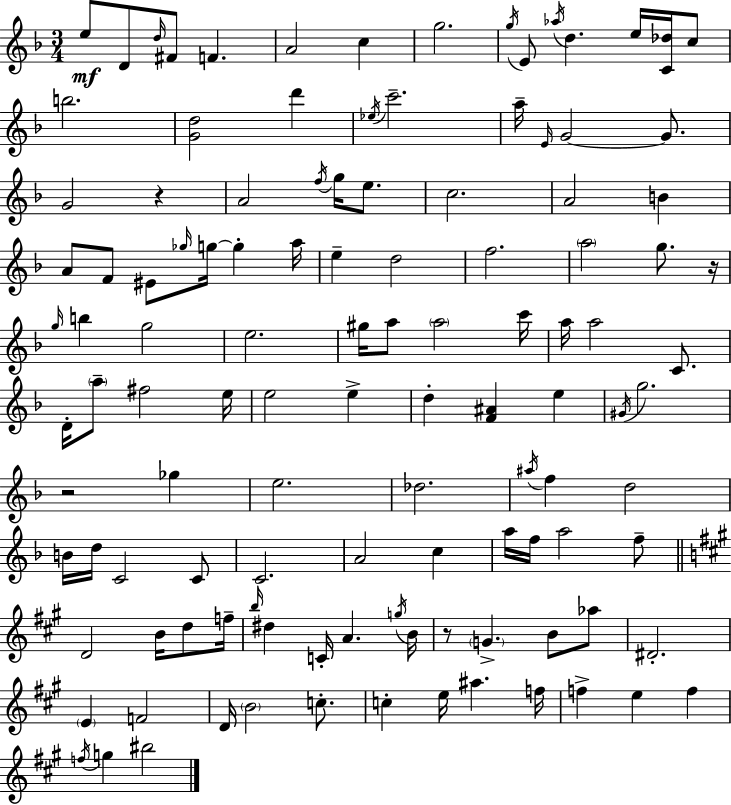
{
  \clef treble
  \numericTimeSignature
  \time 3/4
  \key f \major
  e''8\mf d'8 \grace { d''16 } fis'8 f'4. | a'2 c''4 | g''2. | \acciaccatura { g''16 } e'8 \acciaccatura { aes''16 } d''4. e''16 <c' des''>16 c''8 | \break b''2. | <g' d''>2 d'''4 | \acciaccatura { ees''16 } c'''2.-- | a''16-- \grace { e'16 } g'2~ g'8. | \break g'2 r4 | a'2 \acciaccatura { f''16 } g''16 e''8. | c''2. | a'2 b'4 | \break a'8 f'8 eis'8 \grace { ges''16 } g''16~ g''4-. a''16 | e''4-- d''2 | f''2. | \parenthesize a''2 g''8. r16 | \break \grace { g''16 } b''4 g''2 | e''2. | gis''16 a''8 \parenthesize a''2 c'''16 | a''16 a''2 c'8. | \break d'16-. \parenthesize a''8-- fis''2 e''16 | e''2 e''4-> | d''4-. <f' ais'>4 e''4 | \acciaccatura { gis'16 } g''2. | \break r2 ges''4 | e''2. | des''2. | \acciaccatura { ais''16 } f''4 d''2 | \break b'16 d''16 c'2 c'8 | c'2. | a'2 c''4 | a''16 f''16 a''2 f''8-- | \break \bar "||" \break \key a \major d'2 b'16 d''8 f''16-- | \grace { b''16 } dis''4 c'16-. a'4. \acciaccatura { g''16 } b'16 | r8 \parenthesize g'4.-> b'8 aes''8 | dis'2.-. | \break \parenthesize e'4 f'2 | d'16 \parenthesize b'2 c''8.-. | c''4-. e''16 ais''4. f''16 | f''4-> e''4 f''4 | \break \acciaccatura { f''16 } g''4 bis''2 | \bar "|."
}